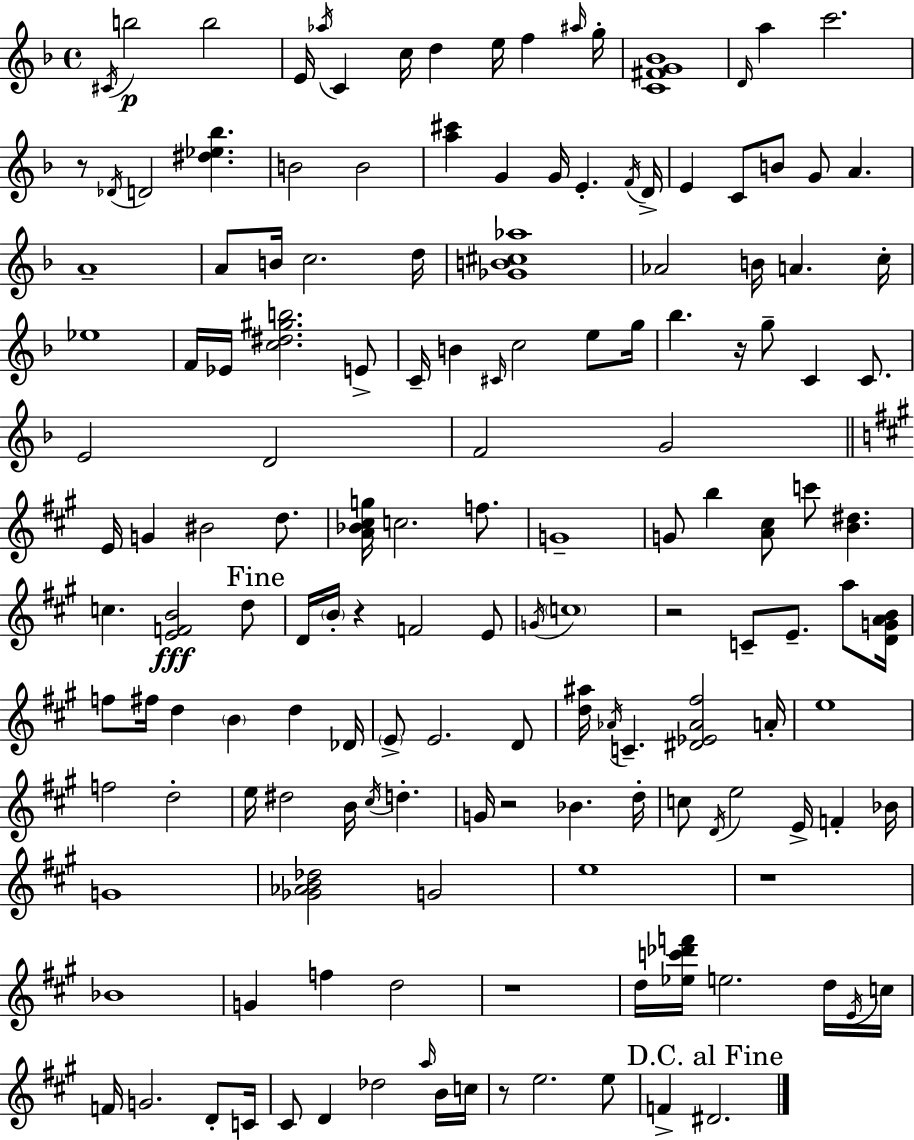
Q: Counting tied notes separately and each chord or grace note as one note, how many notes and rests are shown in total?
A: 154